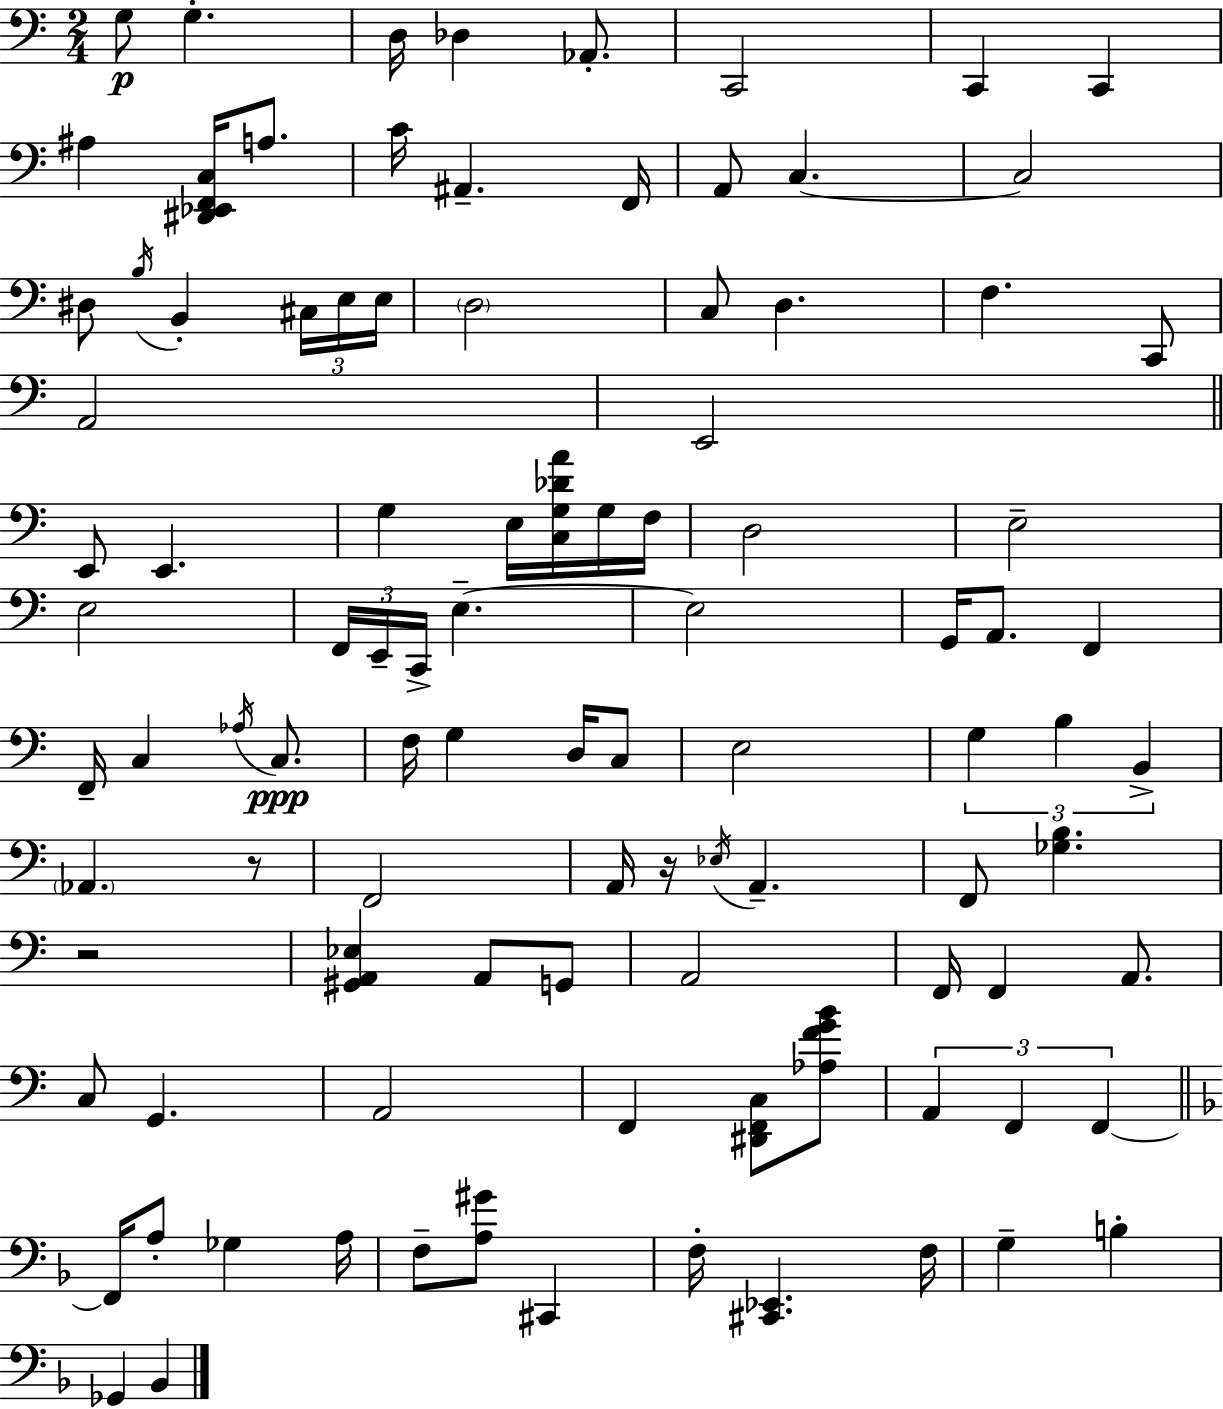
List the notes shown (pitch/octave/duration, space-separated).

G3/e G3/q. D3/s Db3/q Ab2/e. C2/h C2/q C2/q A#3/q [D#2,Eb2,F2,C3]/s A3/e. C4/s A#2/q. F2/s A2/e C3/q. C3/h D#3/e {B3/s} B2/q 3(C#3/s E3/s E3/s) D3/h C3/e D3/q. F3/q. C2/e A2/h E2/h E2/e E2/q. G3/q E3/s [C3,G3,Db4,A4]/s G3/s F3/s D3/h E3/h E3/h 3(F2/s E2/s C2/s) E3/q. E3/h G2/s A2/e. F2/q F2/s C3/q {Ab3/s} C3/e. F3/s G3/q D3/s C3/e E3/h 3(G3/q B3/q B2/q) Ab2/q. R/e F2/h A2/s R/s {Eb3/s} A2/q. F2/e [Gb3,B3]/q. R/h [G#2,A2,Eb3]/q A2/e G2/e A2/h F2/s F2/q A2/e. C3/e G2/q. A2/h F2/q [D#2,F2,C3]/e [Ab3,F4,G4,B4]/e 3(A2/q F2/q F2/q) F2/s A3/e Gb3/q A3/s F3/e [A3,G#4]/e C#2/q F3/s [C#2,Eb2]/q. F3/s G3/q B3/q Gb2/q Bb2/q